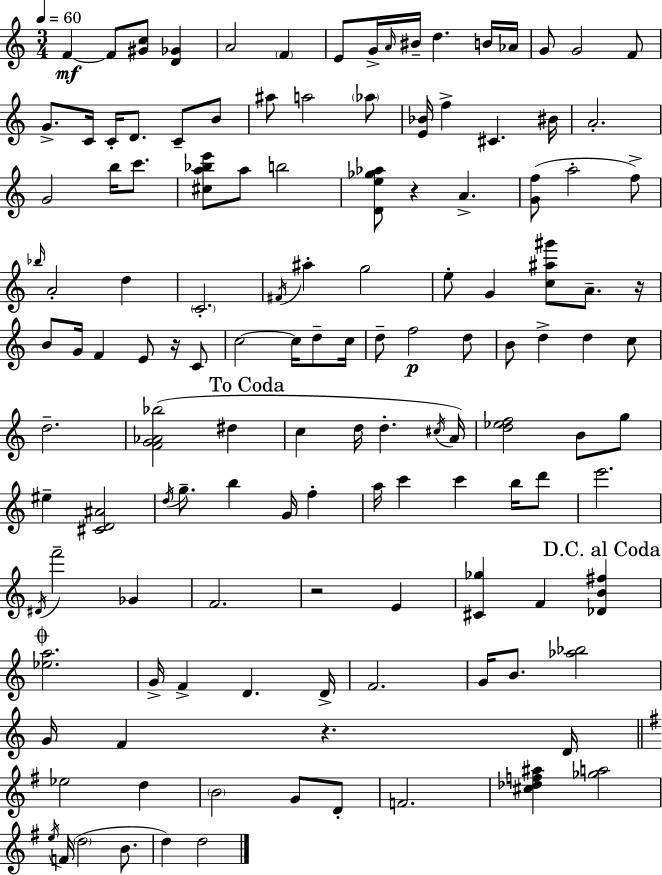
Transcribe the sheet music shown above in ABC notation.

X:1
T:
M:3/4
L:1/8
Q:1/4=60
K:Am
!mf!F2- F [^Gc] [D_G]2 | A4 F2 | E !accent!G/2 {A/2} !tenuto!^B/2 d3 =B/2 _A/2 | G G4 F |
!accent!G3/2 C/2 .C/2 D3/2 !tenuto!C B | ^a =a4 _a | [E_B]/2 !accent!f2 ^C3 ^B/2 | .A6 |
G4 b/2 c'3/2 | [^ca_be'] a =b4 | [De_g_a] z2 !accent!=A3 | ([Gf] .a4 !accent!f) |
{_b/2} .A4 d2 | .C6 | {/^F/2} .^a2 g4 | .e G2 [c^a^g'] !tenuto!=A3/2 z/2 |
B G/2 F2 E z/2 C | c4- c/2 !tenuto!d c/2 | !tenuto!d !p!f4 d | B !accent!d2 d2 c |
!tenuto!d6 | ([FG_A_b]4 ^d2 "^To Coda"| c2 d/2 .d3 {/^c/2} A/2) | [d_ef]4 B g |
!tenuto!^e2 [^CD^A]4 | {/d/2} !tenuto!g3/2 b2 G/2 .f2 | a/2 c'2 c'2 b/2 d' | e'6 |
{/^D/2} !tenuto!f'4 _G2 | F6 | z4 E2 | [^C_g]2 F2 [_DB^f]2 "^D.C. al Coda"|
!coda![_ea]6 | !accent!G/2 !accent!F2 D3 !accent!D/2 | F6 | G/2 B3/2 [_a_b]4 |
G/2 F2 z3 D/2 ||
K:G
_e4 d2 | B4 G .D | =F6 | [^c_d=f^a]2 [_g=a]4 |
{/e/2} (=F/2 d4 B3/2 | d2) d4 |]